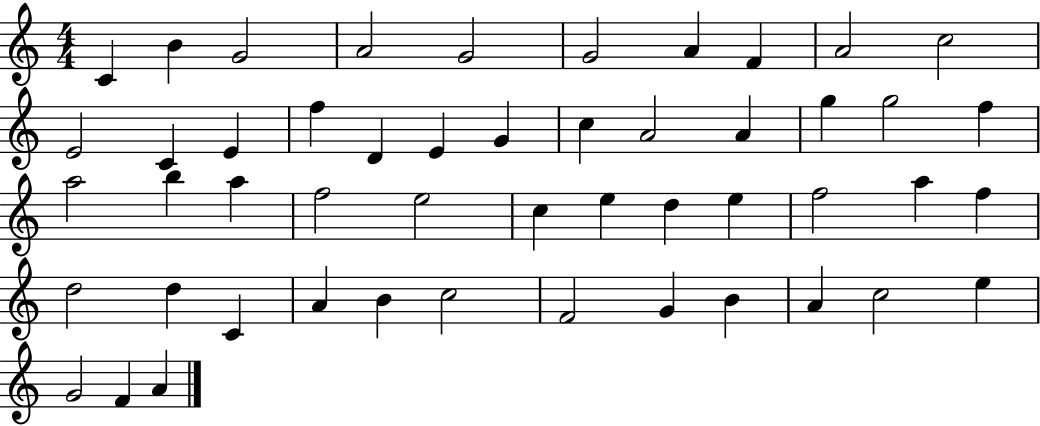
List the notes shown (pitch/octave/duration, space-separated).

C4/q B4/q G4/h A4/h G4/h G4/h A4/q F4/q A4/h C5/h E4/h C4/q E4/q F5/q D4/q E4/q G4/q C5/q A4/h A4/q G5/q G5/h F5/q A5/h B5/q A5/q F5/h E5/h C5/q E5/q D5/q E5/q F5/h A5/q F5/q D5/h D5/q C4/q A4/q B4/q C5/h F4/h G4/q B4/q A4/q C5/h E5/q G4/h F4/q A4/q